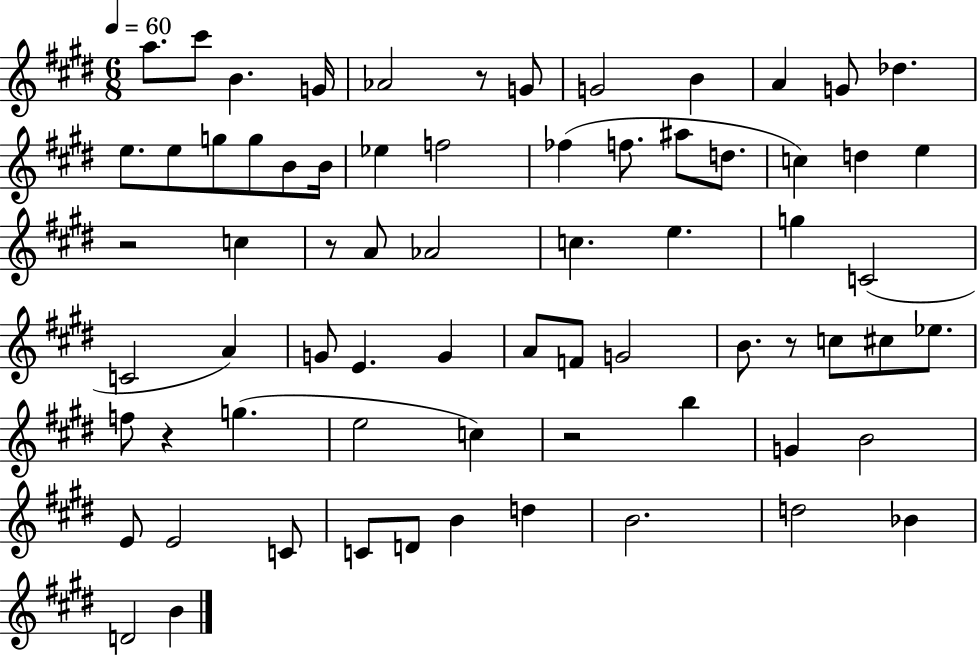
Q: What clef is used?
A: treble